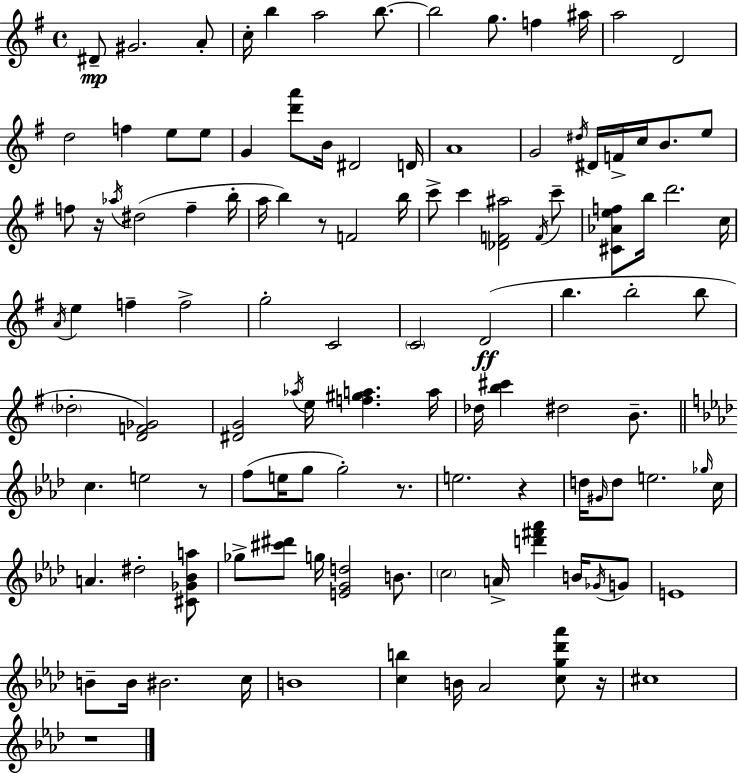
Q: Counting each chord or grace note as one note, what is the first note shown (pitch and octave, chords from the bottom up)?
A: D#4